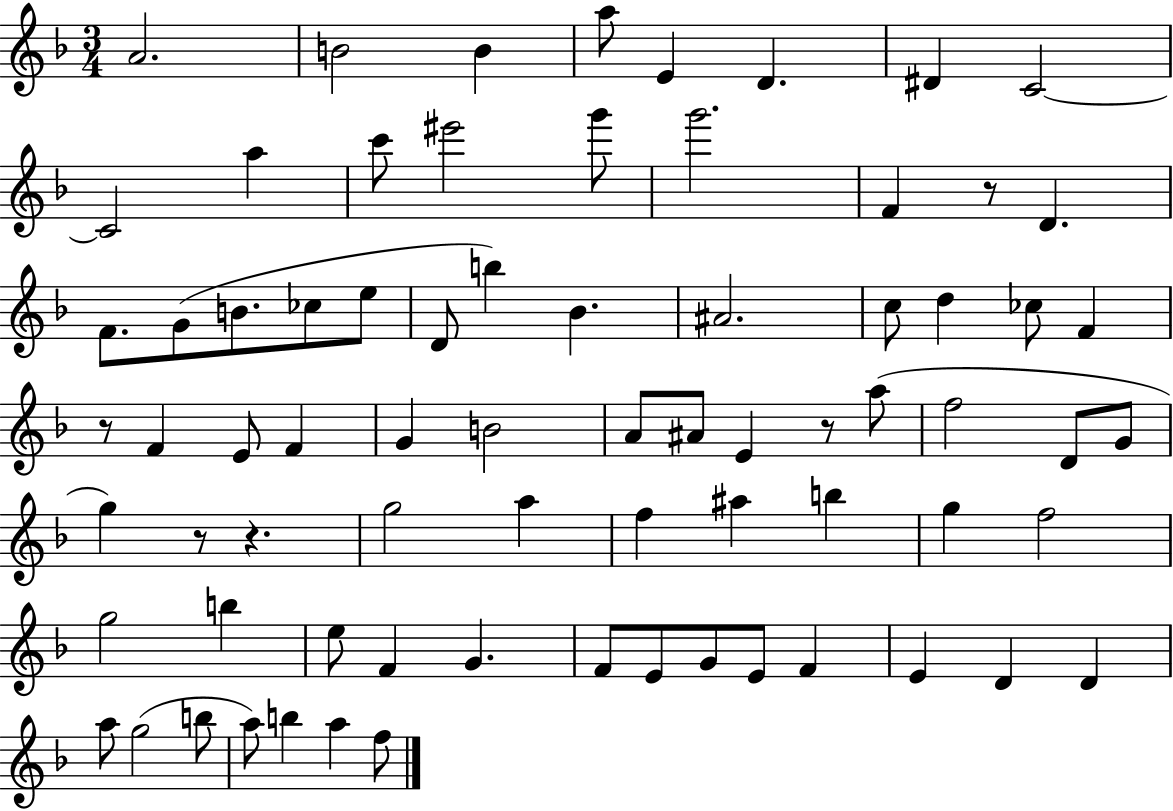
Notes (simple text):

A4/h. B4/h B4/q A5/e E4/q D4/q. D#4/q C4/h C4/h A5/q C6/e E#6/h G6/e G6/h. F4/q R/e D4/q. F4/e. G4/e B4/e. Cb5/e E5/e D4/e B5/q Bb4/q. A#4/h. C5/e D5/q Cb5/e F4/q R/e F4/q E4/e F4/q G4/q B4/h A4/e A#4/e E4/q R/e A5/e F5/h D4/e G4/e G5/q R/e R/q. G5/h A5/q F5/q A#5/q B5/q G5/q F5/h G5/h B5/q E5/e F4/q G4/q. F4/e E4/e G4/e E4/e F4/q E4/q D4/q D4/q A5/e G5/h B5/e A5/e B5/q A5/q F5/e